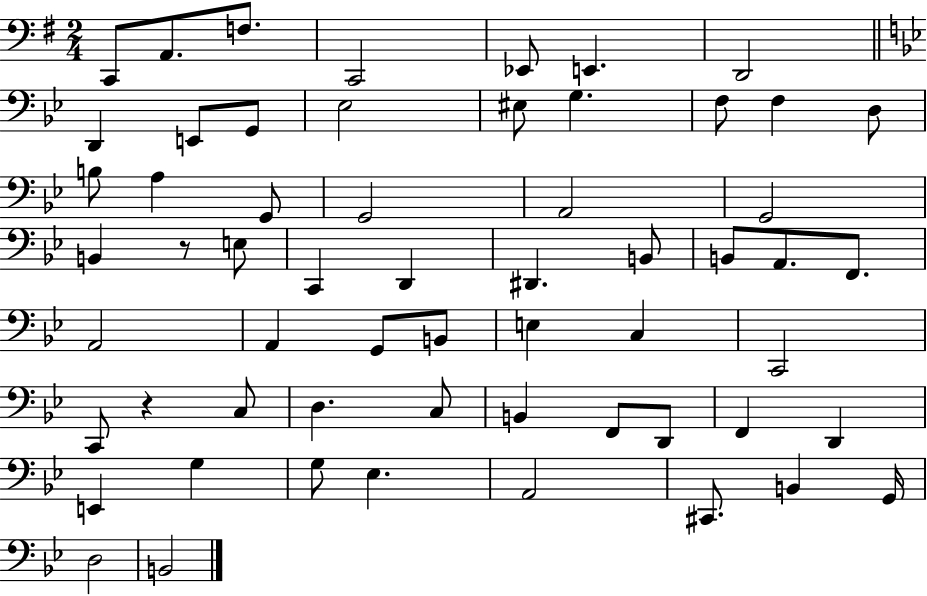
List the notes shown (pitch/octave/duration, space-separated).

C2/e A2/e. F3/e. C2/h Eb2/e E2/q. D2/h D2/q E2/e G2/e Eb3/h E#3/e G3/q. F3/e F3/q D3/e B3/e A3/q G2/e G2/h A2/h G2/h B2/q R/e E3/e C2/q D2/q D#2/q. B2/e B2/e A2/e. F2/e. A2/h A2/q G2/e B2/e E3/q C3/q C2/h C2/e R/q C3/e D3/q. C3/e B2/q F2/e D2/e F2/q D2/q E2/q G3/q G3/e Eb3/q. A2/h C#2/e. B2/q G2/s D3/h B2/h